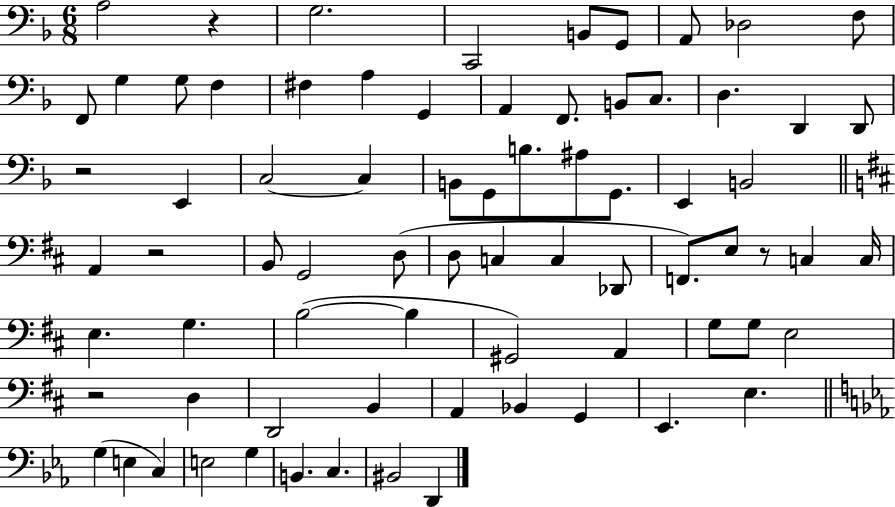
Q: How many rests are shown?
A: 5